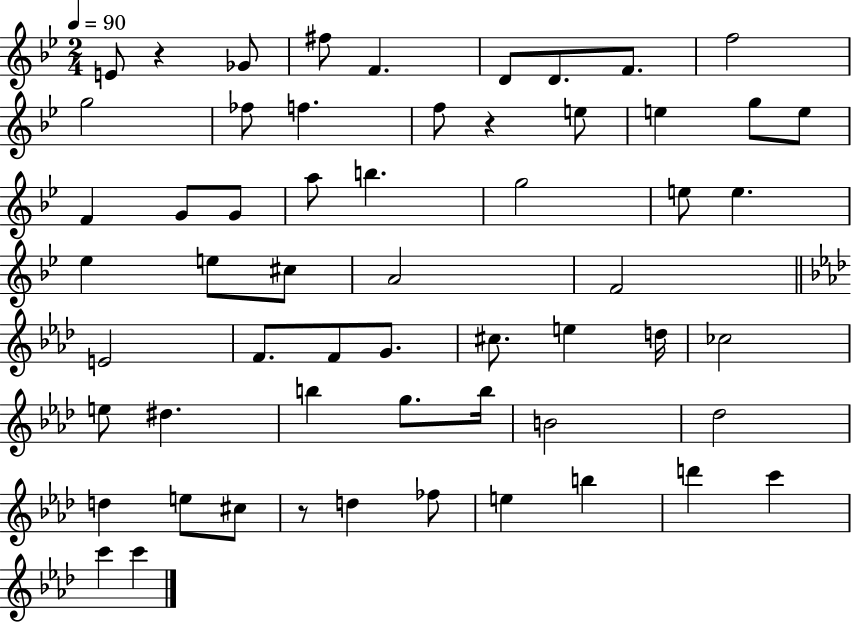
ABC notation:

X:1
T:
M:2/4
L:1/8
Q:1/4=90
K:Bb
=E z2 _G | ^f =F3 | D D3/2 F3/2 | f4 |
g4 | _f =f3 | f z2 =e | =e2 g =e |
F2 G G | a =b3 | g4 | =e =e3 |
e2 =e ^c | A4 | F4 ||
K:Ab
=E4 | F3/2 F G3/2 | ^c3/2 =e2 =d/2 | _c4 |
=e ^d3 | =b2 g3/2 =b/2 | =B4 | d4 |
=d2 =e ^c | z =d2 _f | =e2 =b2 | =d'2 c'2 |
c'2 c'2 |]